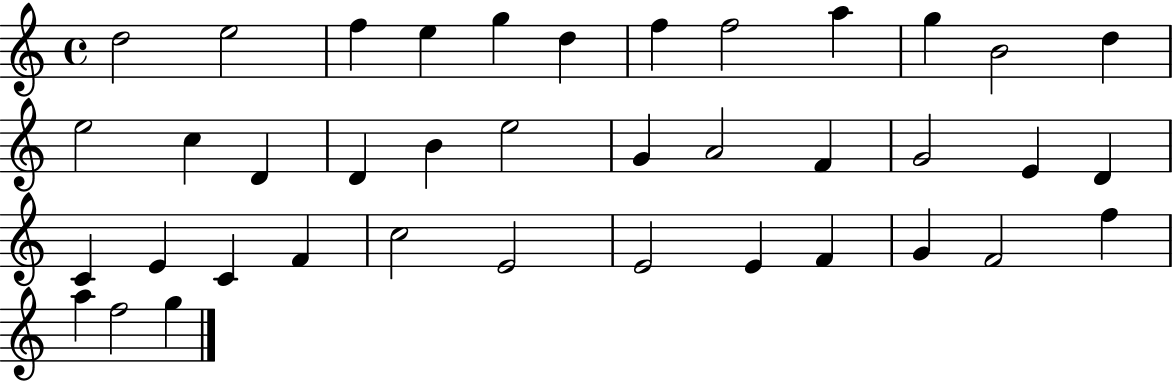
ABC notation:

X:1
T:
M:C
L:1/8
K:C
d4 e4 | f2 e2 g2 d2 | f2 f4 a2 | g2 B4 d2 |
e4 c2 D2 | D2 B2 e4 | G2 A4 F2 | G4 E2 D2 |
C2 E2 C2 F2 | c4 E4 | E4 E2 F2 | G2 F4 f2 |
a2 f4 g2 |]